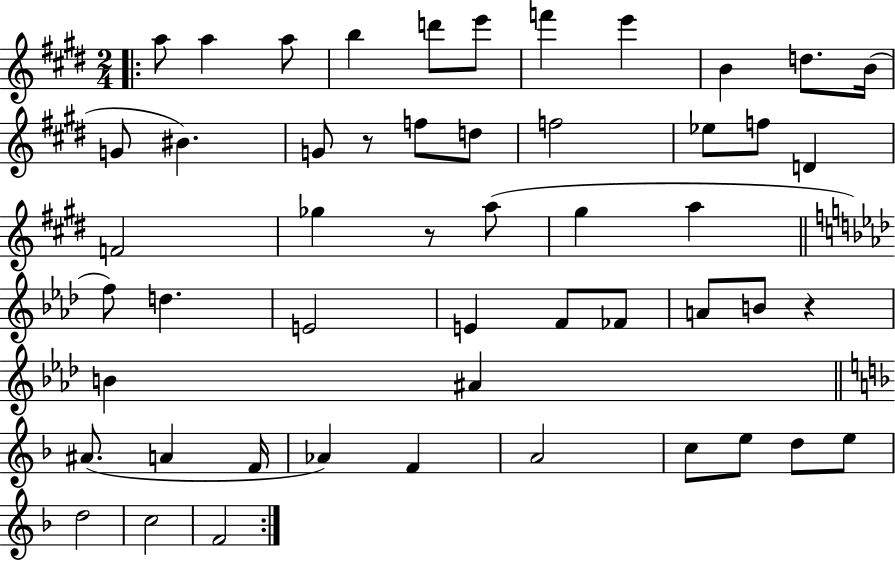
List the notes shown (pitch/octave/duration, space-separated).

A5/e A5/q A5/e B5/q D6/e E6/e F6/q E6/q B4/q D5/e. B4/s G4/e B#4/q. G4/e R/e F5/e D5/e F5/h Eb5/e F5/e D4/q F4/h Gb5/q R/e A5/e G#5/q A5/q F5/e D5/q. E4/h E4/q F4/e Fb4/e A4/e B4/e R/q B4/q A#4/q A#4/e. A4/q F4/s Ab4/q F4/q A4/h C5/e E5/e D5/e E5/e D5/h C5/h F4/h